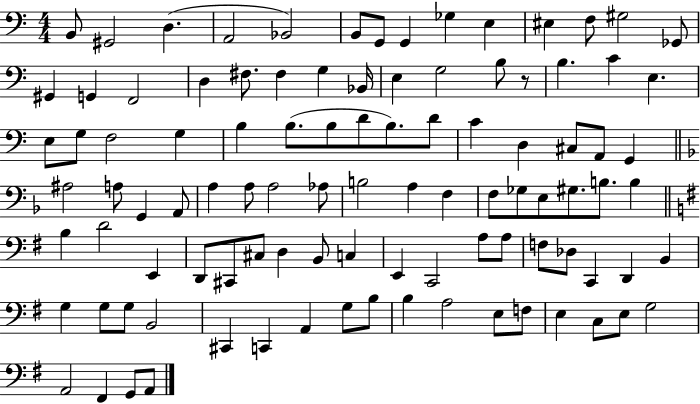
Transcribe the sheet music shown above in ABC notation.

X:1
T:
M:4/4
L:1/8
K:C clef=bass
B,, ^G,,4 (D,3 | A,,4 _B,,4) | B,, G,, G,,2 _G,2 E,2 | ^E,2 F, ^G,4 _G,, |
^G,,2 =G,,2 F,,4 | D,2 ^F,3/2 ^F,2 G,2 _B,,/2 | E,2 G,4 B, z | B,3 C2 E,3 |
E, G, F,4 G,2 | B,2 (B,3/2 B, D B,3/2) D | C2 D,2 ^C, A,, G,,2 ||
K:F clef=bass
^A,4 =A, G,,2 =A,, | A,2 A, A,4 _A, | =B,4 A,2 F,2 | F, _G, E, ^G,3/2 =B,3/2 =B,2 ||
K:G clef=bass
B,2 D4 E,,2 | D,, ^C,, ^C, D,2 B,, =C,2 | E,,2 C,,4 A, A, | =F, _D, C,,2 =D,,2 B,,2 |
G,2 G, G, B,,4 | ^C,,2 =C,,2 A,,2 G, B, | B,2 A,4 E, =F, | E,2 C, E, G,4 |
A,,4 F,,2 G,, A,, |]